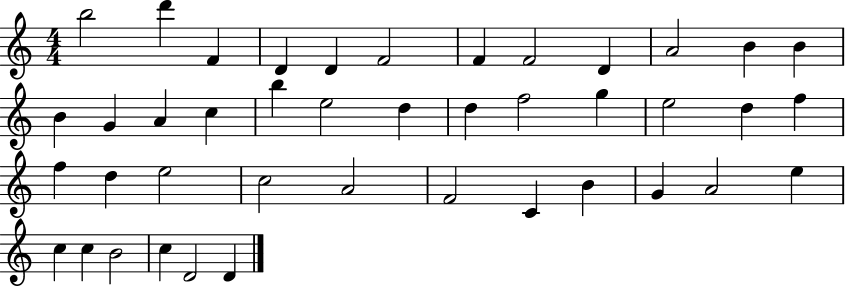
{
  \clef treble
  \numericTimeSignature
  \time 4/4
  \key c \major
  b''2 d'''4 f'4 | d'4 d'4 f'2 | f'4 f'2 d'4 | a'2 b'4 b'4 | \break b'4 g'4 a'4 c''4 | b''4 e''2 d''4 | d''4 f''2 g''4 | e''2 d''4 f''4 | \break f''4 d''4 e''2 | c''2 a'2 | f'2 c'4 b'4 | g'4 a'2 e''4 | \break c''4 c''4 b'2 | c''4 d'2 d'4 | \bar "|."
}